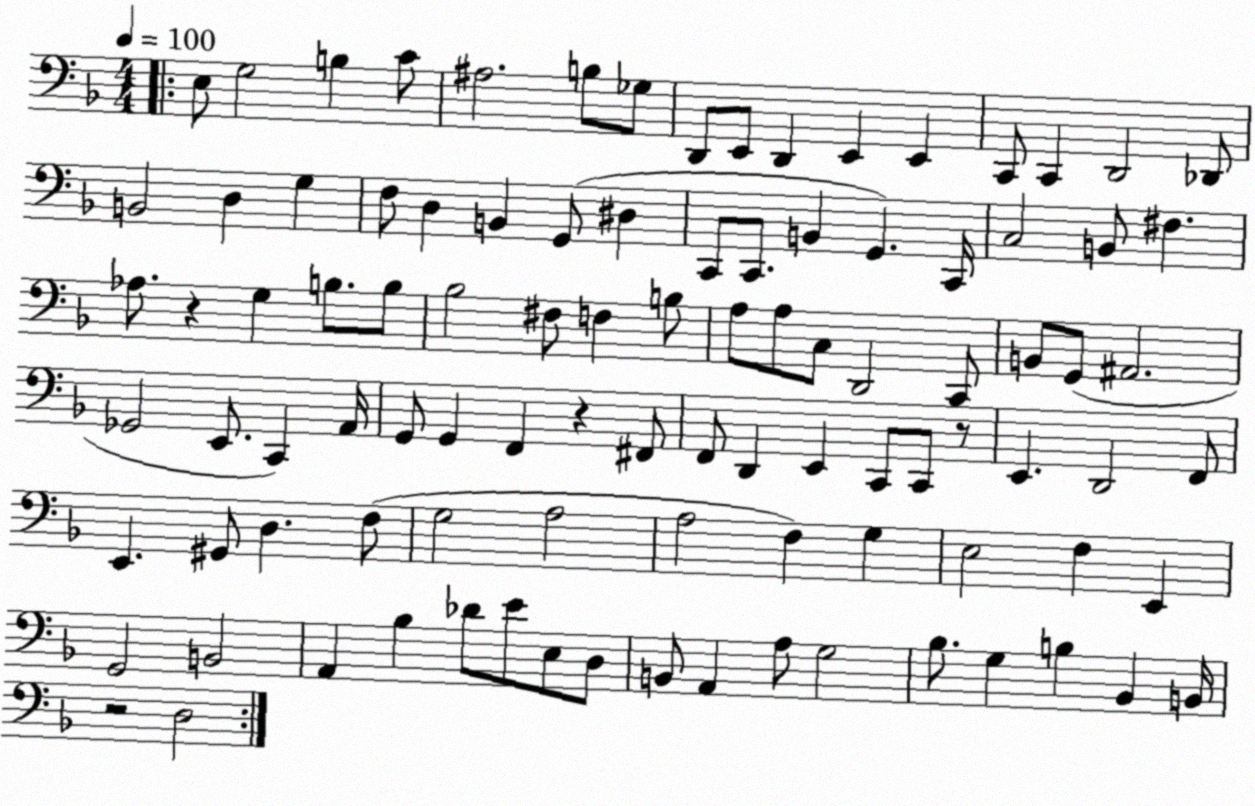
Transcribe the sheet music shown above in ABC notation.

X:1
T:
M:4/4
L:1/8
Q:1/4=100
K:F clef=bass
|: E, G,4 =B,2 C | ^A,6 =B, _G, | D,, E,, D,,2 E,,2 E,,2 | C,, C,,2 D,,4 _D,, |
=B,,4 D,2 G,2 | F, D,2 =B,,2 (G,, ^D,2 | C,, C,,3/2 =B,,2 G,,3) C,,/2 | C,4 =B,, ^F,3 |
_A,3/2 z2 G,2 =B,3/2 =B, | B,4 ^F, =F,2 =B, | A, A, C, D,,4 C,, | =B,, (G,, ^A,,6 |
_G,,4 E,,3/2 C,,2) A,,/2 | G,, G,,2 F,,2 z2 ^F,, | F,, D,,2 E,,2 C,, C,, z | E,,3 D,,4 F,, |
E,,3 ^G,, D,3 (F, | G,4 A,4 | A,4 F,2) G,2 | E,4 F,2 E,,2 |
G,,4 =B,,4 | A,,2 B,2 _D E E, =D, | =B,, A,,2 A, G,4 | B,3/2 G,2 =B,2 _B,,2 =B,,/2 |
z4 D,4 :|